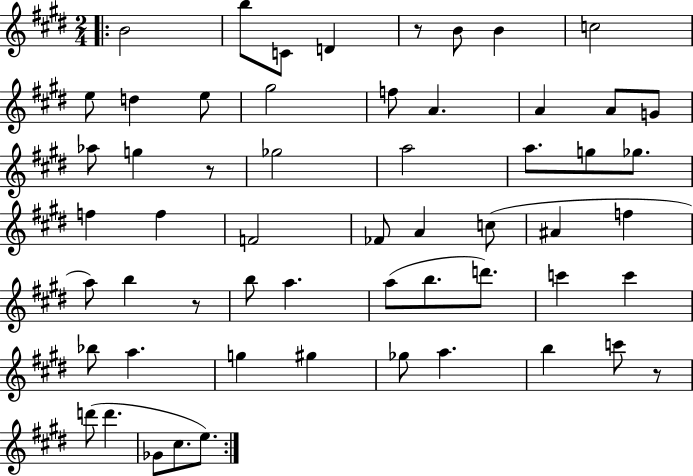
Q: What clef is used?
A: treble